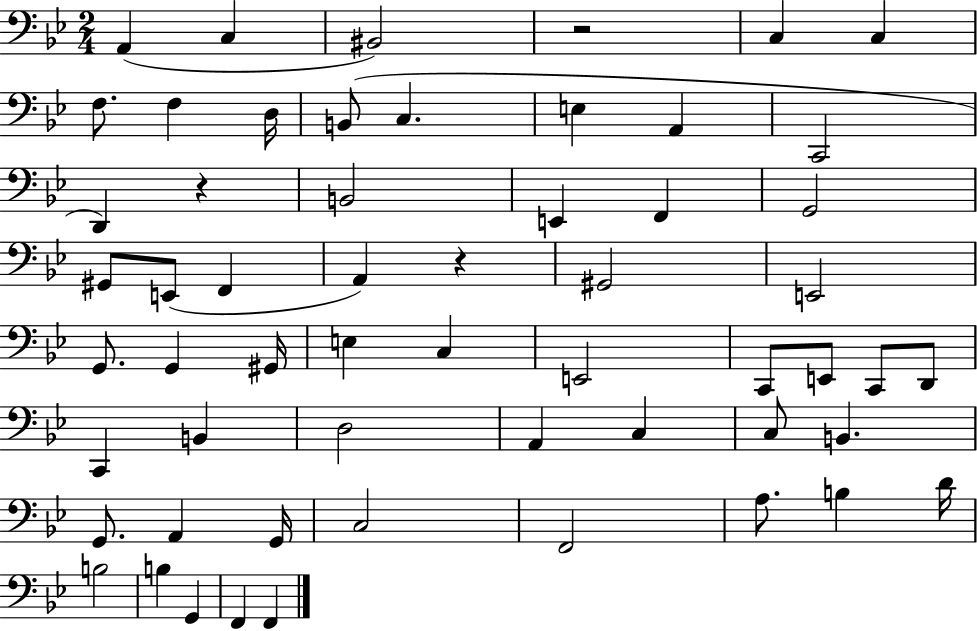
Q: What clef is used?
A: bass